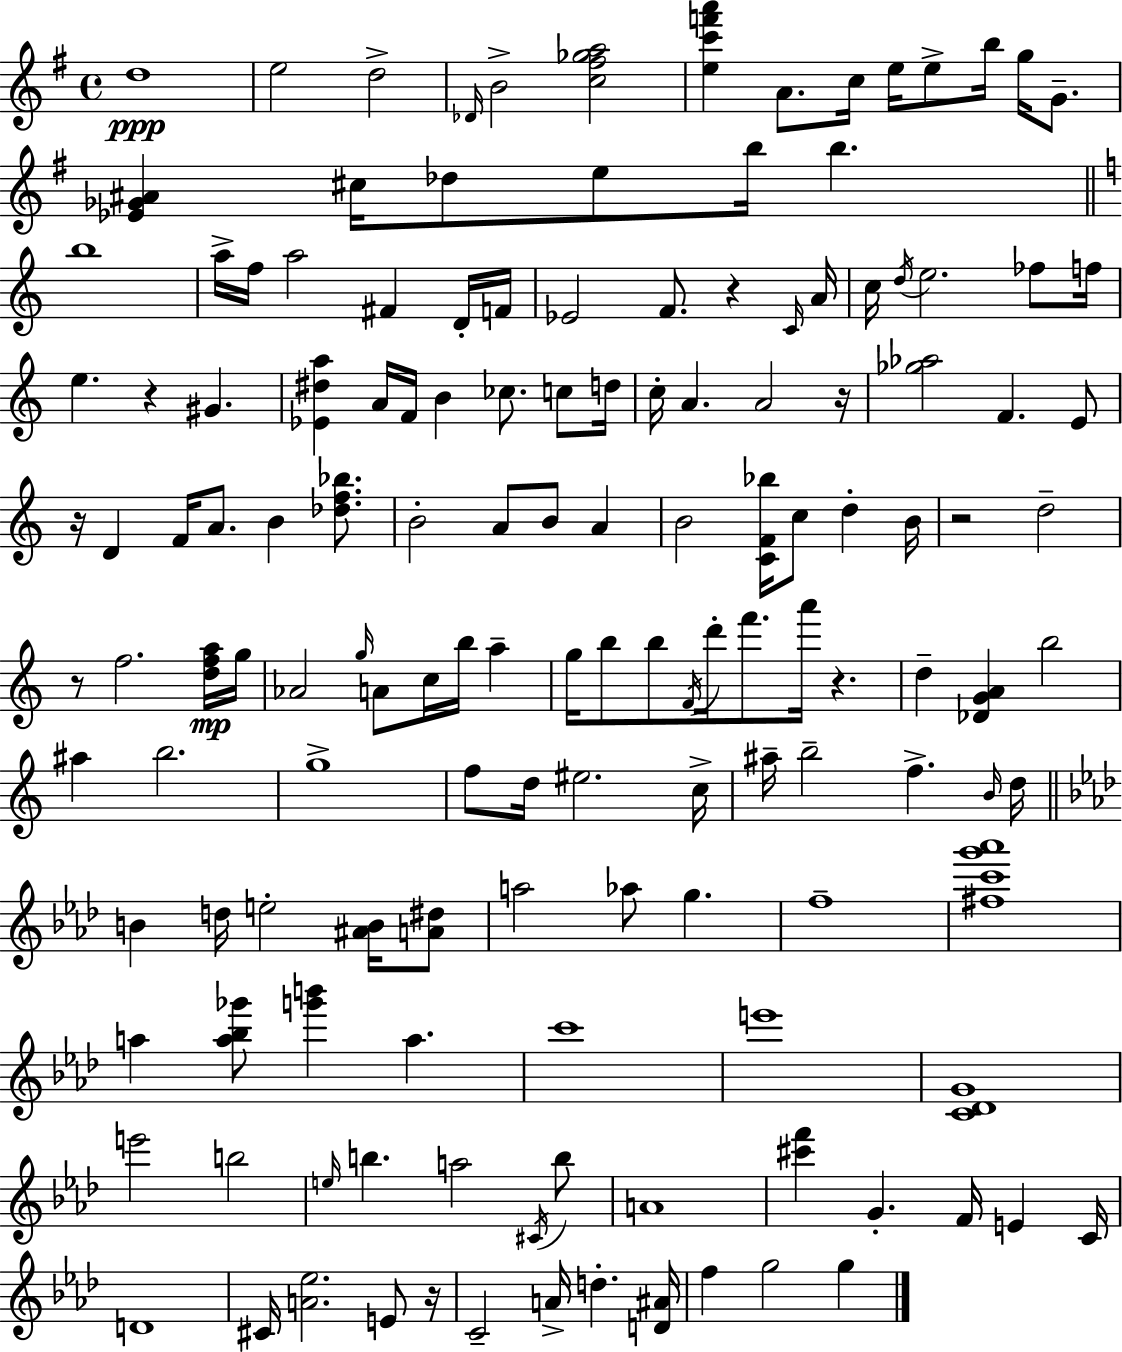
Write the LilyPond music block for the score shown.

{
  \clef treble
  \time 4/4
  \defaultTimeSignature
  \key e \minor
  d''1\ppp | e''2 d''2-> | \grace { des'16 } b'2-> <c'' fis'' ges'' a''>2 | <e'' c''' f''' a'''>4 a'8. c''16 e''16 e''8-> b''16 g''16 g'8.-- | \break <ees' ges' ais'>4 cis''16 des''8 e''8 b''16 b''4. | \bar "||" \break \key c \major b''1 | a''16-> f''16 a''2 fis'4 d'16-. f'16 | ees'2 f'8. r4 \grace { c'16 } a'16 | c''16 \acciaccatura { d''16 } e''2. fes''8 f''16 | \break e''4. r4 gis'4. | <ees' dis'' a''>4 a'16 f'16 b'4 ces''8. c''8 d''16 | c''16-. a'4. a'2 r16 | <ges'' aes''>2 f'4. e'8 | \break r16 d'4 f'16 a'8. b'4 <des'' f'' bes''>8. | b'2-. a'8 b'8 a'4 | b'2 <c' f' bes''>16 c''8 d''4-. b'16 | r2 d''2-- | \break r8 f''2. <d'' f'' a''>16\mp g''16 | aes'2 \grace { g''16 } a'8 c''16 b''16 a''4-- | g''16 b''8 b''8 \acciaccatura { f'16 } d'''16-. f'''8. a'''16 r4. | d''4-- <des' g' a'>4 b''2 | \break ais''4 b''2. | g''1-> | f''8 d''16 eis''2. c''16-> | ais''16-- b''2-- f''4.-> \grace { b'16 } d''16 | \break \bar "||" \break \key aes \major b'4 d''16 e''2-. <ais' b'>16 <a' dis''>8 | a''2 aes''8 g''4. | f''1-- | <fis'' c''' g''' aes'''>1 | \break a''4 <a'' bes'' ges'''>8 <g''' b'''>4 a''4. | c'''1 | e'''1 | <c' des' g'>1 | \break e'''2 b''2 | \grace { e''16 } b''4. a''2 \acciaccatura { cis'16 } b''8 | a'1 | <cis''' f'''>4 g'4.-. f'16 e'4 c'16 | \break d'1 | cis'16 <a' ees''>2. e'8 r16 | c'2-- a'16-> d''4.-. <d' ais'>16 | f''4 g''2 g''4 | \break \bar "|."
}